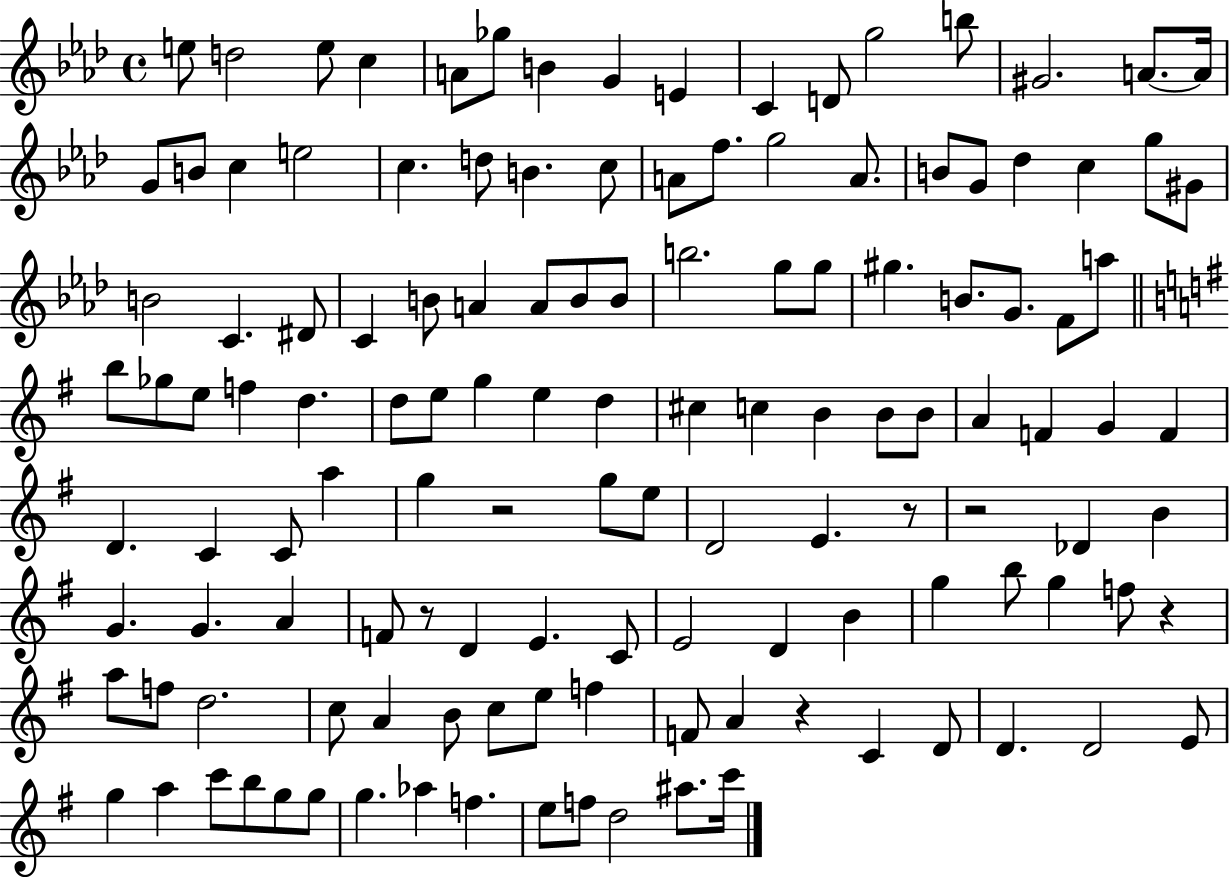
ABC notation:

X:1
T:
M:C
L:1/8
K:Ab
=e =d4 =e c2 | =A _g =B2 =G2 =E2 | C2 =D g4 =b | ^G6 =A3/2- =A/2 |
G =B c2 =e4 | c3 =d =B3 c | =A f3/2 g4 =A3/2 | =B G d2 c2 g ^G |
=B4 C3 ^D | C2 =B =A2 =A =B =B | =b6 g g | ^g3 =B3/2 =G3/2 F =a ||
K:G
b _g e =f2 d3 | d e g2 e2 d2 | ^c2 =c2 B2 B B | A2 =F2 G2 =F2 |
D3 C2 C a2 | g2 z4 g e | D4 E3 z | z4 _D2 B2 |
G3 G3 A2 | =F z D2 E3 C | E4 D2 B2 | g2 b g2 =f z2 |
a =f d6 | c A2 B c e =f2 | =F A2 z2 C2 D | D3 D4 E |
g2 a2 c' b g g | g3 _a2 =f3 | e =f d4 ^a3/2 c'/2 |]